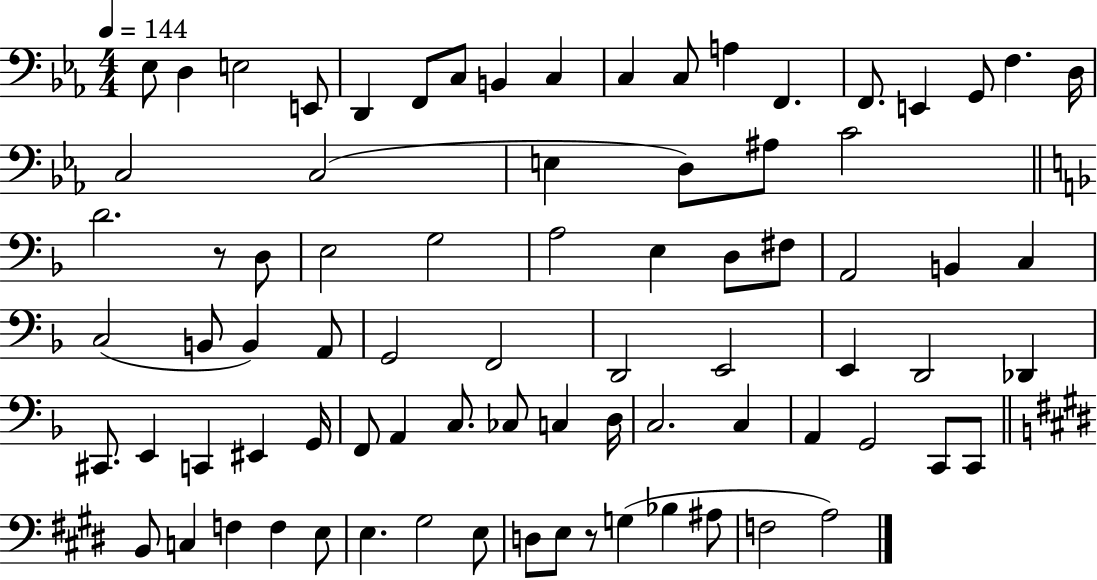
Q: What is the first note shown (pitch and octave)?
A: Eb3